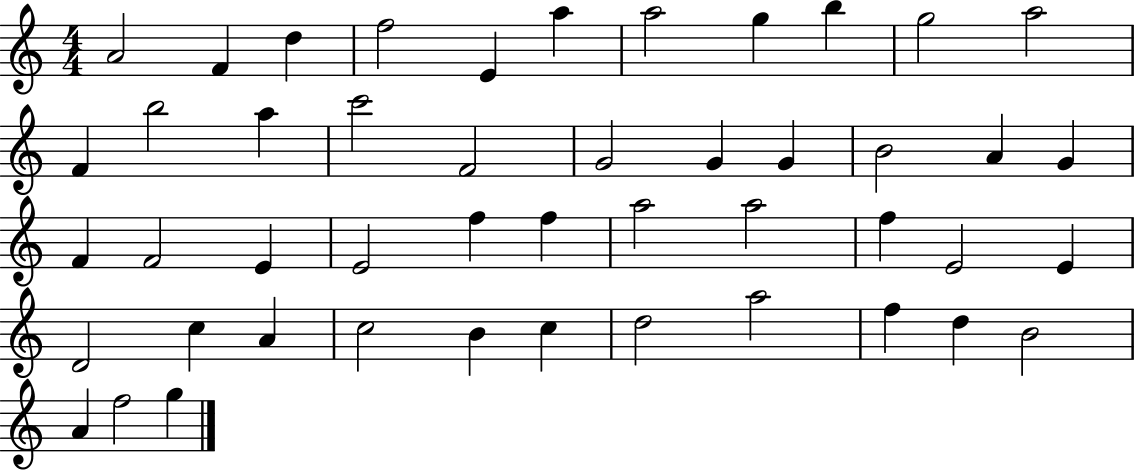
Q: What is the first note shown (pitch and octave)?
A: A4